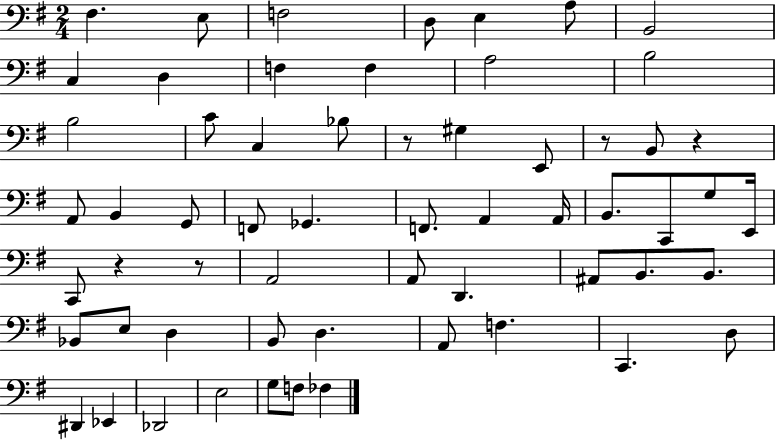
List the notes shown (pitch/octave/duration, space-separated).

F#3/q. E3/e F3/h D3/e E3/q A3/e B2/h C3/q D3/q F3/q F3/q A3/h B3/h B3/h C4/e C3/q Bb3/e R/e G#3/q E2/e R/e B2/e R/q A2/e B2/q G2/e F2/e Gb2/q. F2/e. A2/q A2/s B2/e. C2/e G3/e E2/s C2/e R/q R/e A2/h A2/e D2/q. A#2/e B2/e. B2/e. Bb2/e E3/e D3/q B2/e D3/q. A2/e F3/q. C2/q. D3/e D#2/q Eb2/q Db2/h E3/h G3/e F3/e Fb3/q